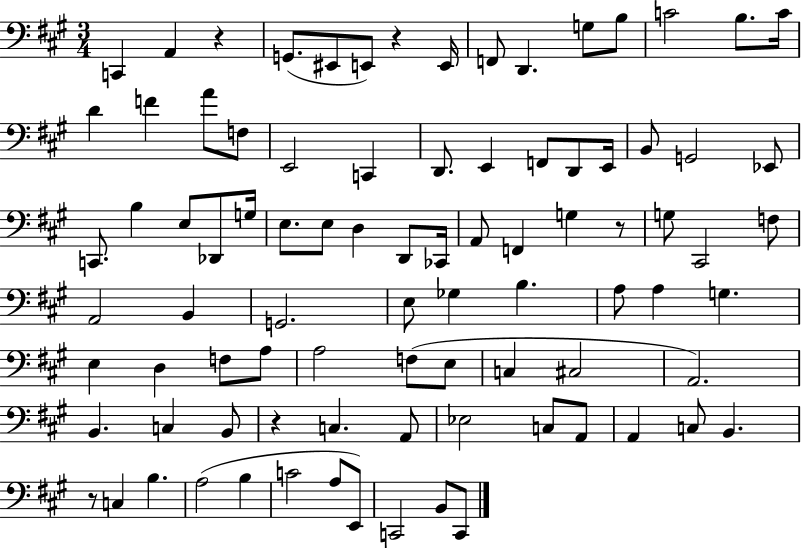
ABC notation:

X:1
T:
M:3/4
L:1/8
K:A clef=bass
=C,,2 A,,2 z2 | (=G,,3/2 ^E,, =E,,) z2 =E,,/2 | =F,, D,,3 =G, B, | =C4 B,3/2 =C/2 |
D2 =F2 A =F, | E,,4 =C,,2 | D,,3/2 E,,2 =F,, D,, E,,/2 | B,, =G,,4 _E,, |
=C,,3/2 B,2 E, _D,, =G,/2 | E,3/2 E, D,2 D,, _C,,/2 | A,, =F,,2 =G,2 z | =G, C,,4 =F, |
A,,4 B,,2 | =G,,6 | E, _G,2 B,3 | A, A,2 =G,3 |
E,2 D,2 =F, A, | A,4 (=F, E, | =C,2 ^C,4 | A,,6) |
B,,3 =C,2 B,, | z2 =C,3 A,, | _E,4 =C, A,, | A,,2 =C, B,,3 |
z =C,2 B,3 | (A,4 B,2 | =C4 A, E,,) | =C,,4 B,, =C,, |]